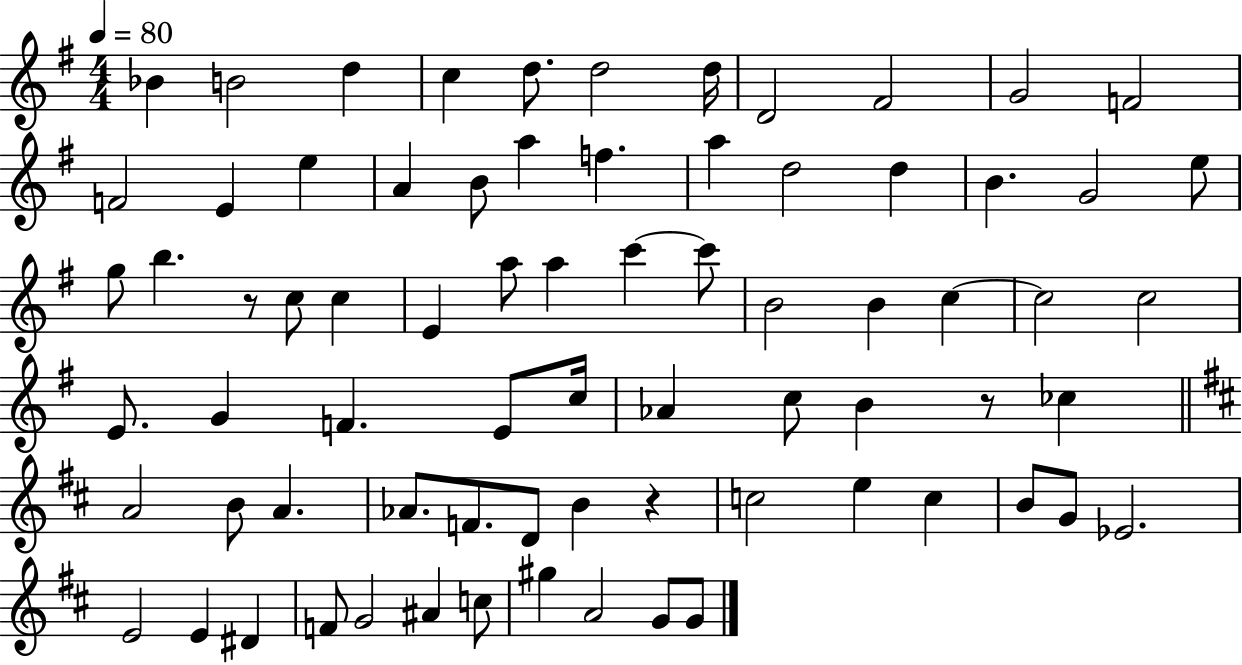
Bb4/q B4/h D5/q C5/q D5/e. D5/h D5/s D4/h F#4/h G4/h F4/h F4/h E4/q E5/q A4/q B4/e A5/q F5/q. A5/q D5/h D5/q B4/q. G4/h E5/e G5/e B5/q. R/e C5/e C5/q E4/q A5/e A5/q C6/q C6/e B4/h B4/q C5/q C5/h C5/h E4/e. G4/q F4/q. E4/e C5/s Ab4/q C5/e B4/q R/e Cb5/q A4/h B4/e A4/q. Ab4/e. F4/e. D4/e B4/q R/q C5/h E5/q C5/q B4/e G4/e Eb4/h. E4/h E4/q D#4/q F4/e G4/h A#4/q C5/e G#5/q A4/h G4/e G4/e